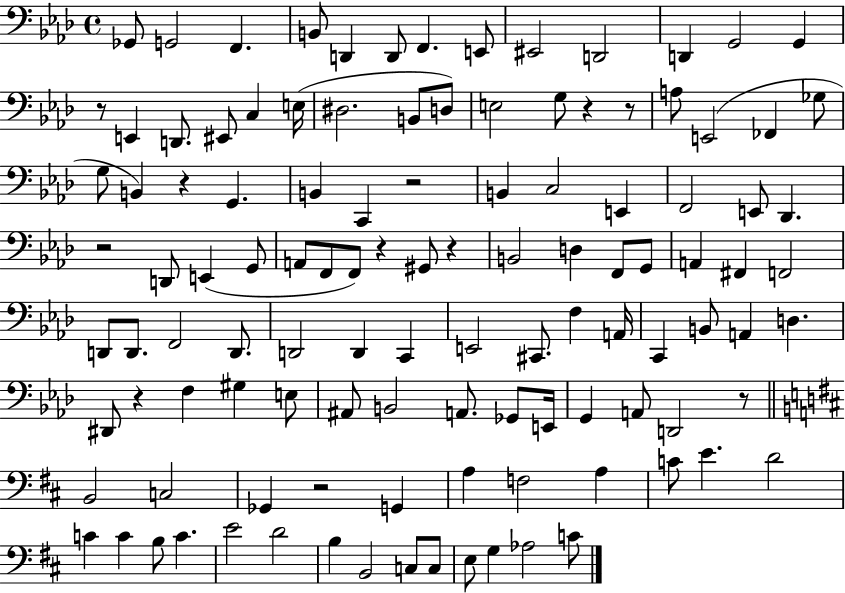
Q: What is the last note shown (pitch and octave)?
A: C4